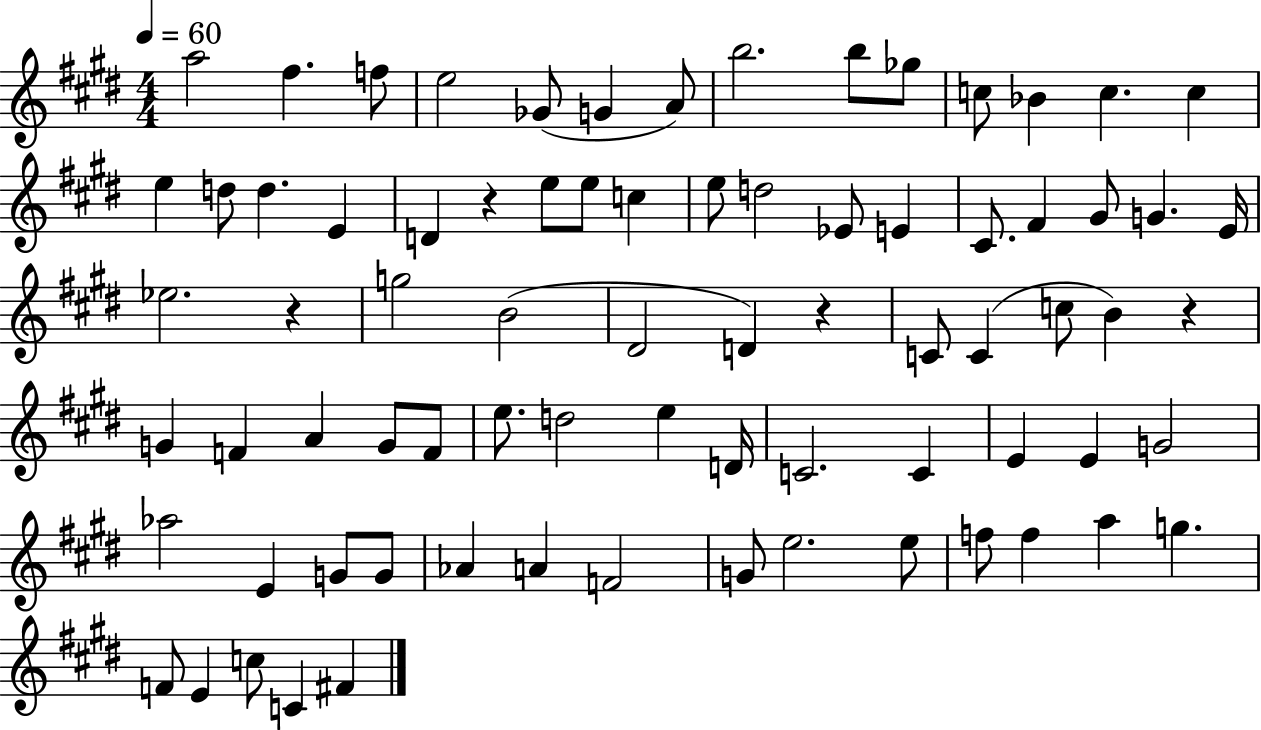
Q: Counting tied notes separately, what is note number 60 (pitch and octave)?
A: A4